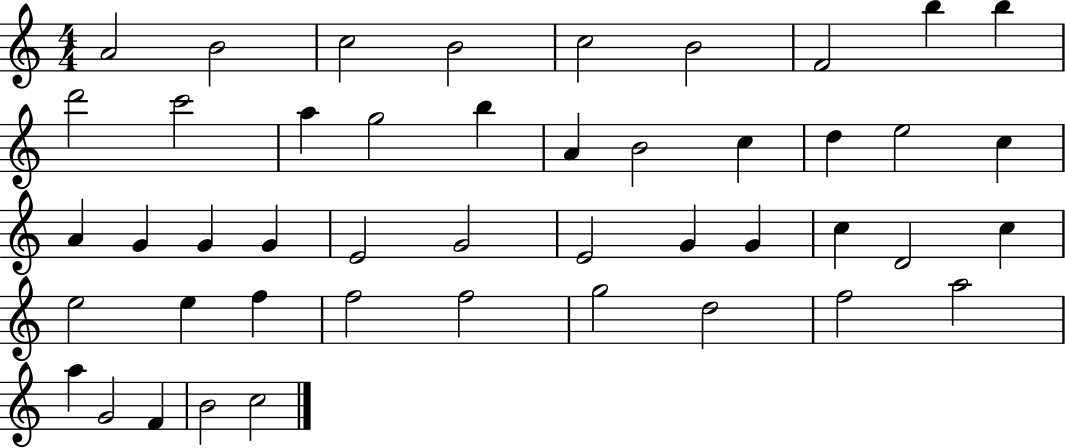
X:1
T:
M:4/4
L:1/8
K:C
A4 B4 | c4 B4 | c4 B4 | F4 b2 b2 |
d'4 c'4 | a2 g4 b2 | A2 B4 c2 | d2 e4 c2 |
A2 G2 G2 G2 | E4 G4 | E4 G2 G2 | c2 D4 c2 |
e4 e2 f2 | f4 f4 | g4 d4 | f4 a4 |
a2 G4 F2 | B4 c4 |]